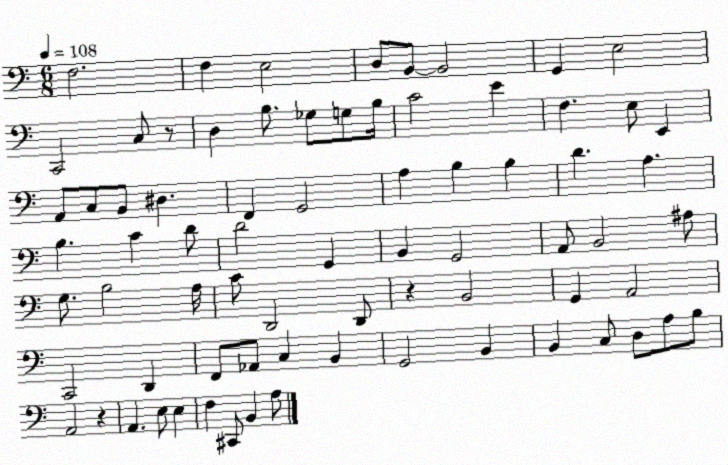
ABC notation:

X:1
T:
M:6/8
L:1/8
Q:1/4=108
K:C clef=bass
F,6 | F,2 E,4 | D, B,,- B,,4 | G,,2 E,4 |
C,,4 C, z | D,2 B,3/2 _G, =G, B,/2 | C4 E2 | F,3 E, E,,2 |
A,, C, B,, ^D,3 | F,,2 G,,4 | A,2 B,2 B,2 | D3 A,3 |
B,3 C2 D | D4 G,,2 | B,,2 G,,4 | A,, B,,4 ^A, |
G,3/2 B,4 A,/2 | C D,,4 D,, | z2 B,,4 | G,,2 A,,4 |
C,,4 D,,2 | F,, _A,, C,2 B,,2 | G,,4 B,,2 | B,,2 C, D, A, B, |
A,,4 z2 | A,,3 E, E,2 | F,2 ^C,, B,,2 A, |]